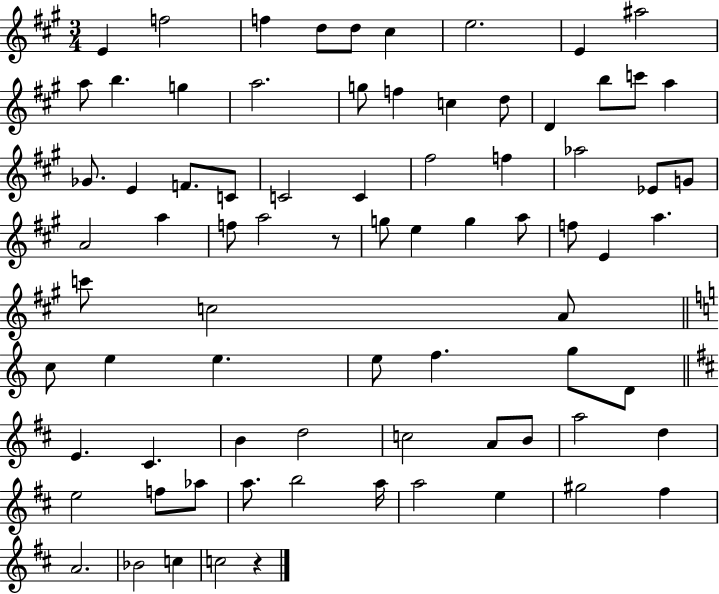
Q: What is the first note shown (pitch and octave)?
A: E4